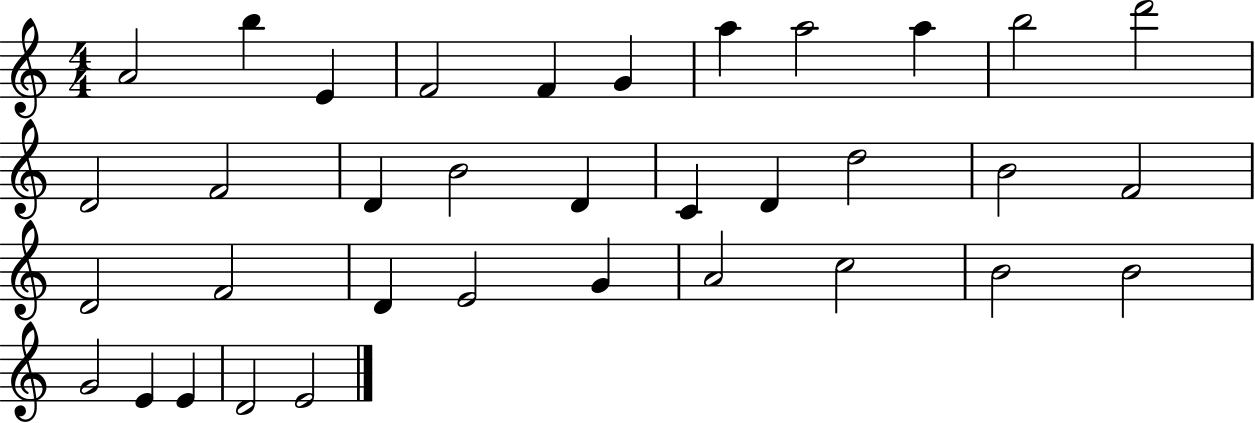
X:1
T:
M:4/4
L:1/8
K:C
A4 b2 E2 | F4 F2 G2 | a2 a4 a2 | b4 d'4 |
D4 F4 | D2 B4 D2 | C2 D2 d4 | B4 F4 |
D4 F4 | D2 E4 G2 | A4 c4 | B4 B4 |
G4 E2 E2 | D4 E4 |]